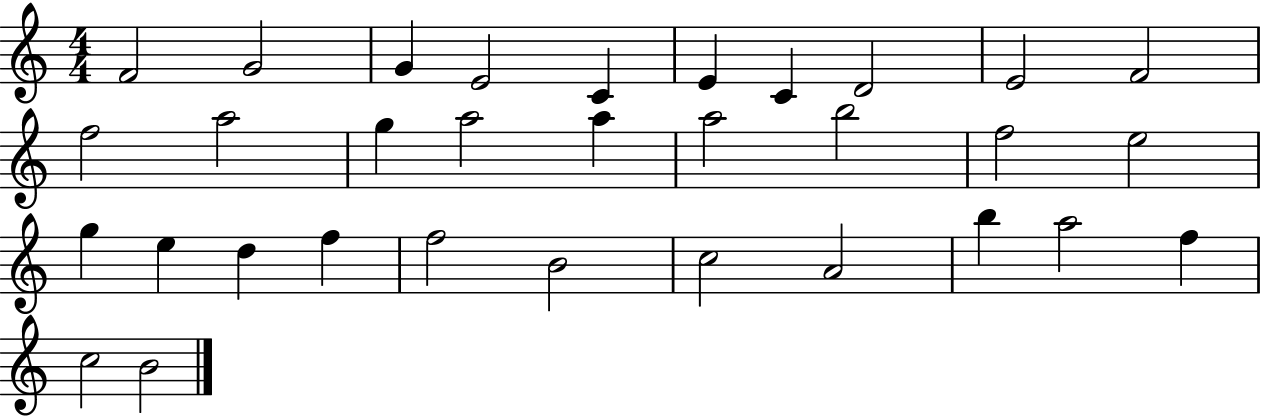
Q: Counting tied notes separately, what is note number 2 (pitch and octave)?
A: G4